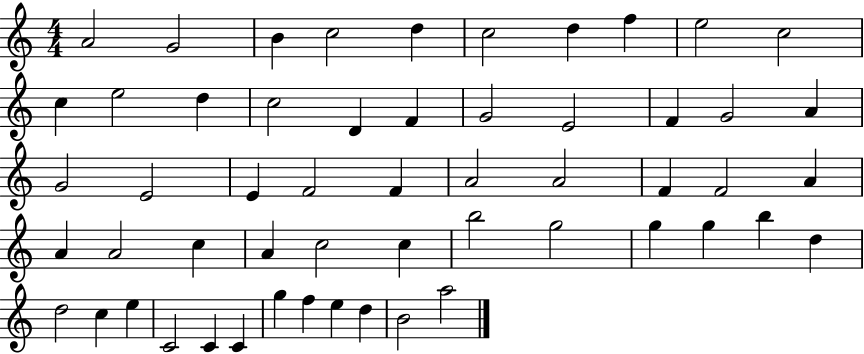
X:1
T:
M:4/4
L:1/8
K:C
A4 G4 | B2 c4 d2 | c4 d2 f2 | e4 c4 |
c2 e4 d2 | c4 D2 F2 | G4 E4 | F2 G4 A2 |
G4 E4 | E2 F4 F2 | A4 A4 | F2 F4 A2 |
A2 A4 c2 | A2 c4 c2 | b4 g4 | g2 g2 b2 d2 |
d4 c2 e2 | C4 C2 C2 | g2 f2 e2 d2 | B4 a4 |]